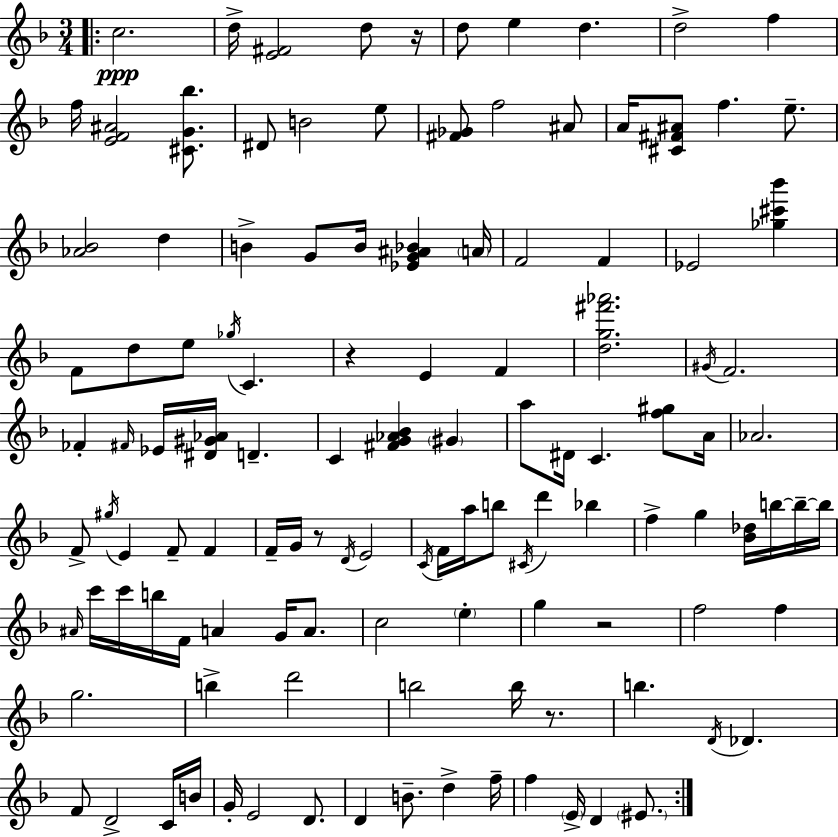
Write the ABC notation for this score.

X:1
T:
M:3/4
L:1/8
K:Dm
|: !ppp!c6 | !accent!d/2 [E^F]4 d z/2 | d e2 d3 | !accent!d4 f2 |
f/2 [EF^A]4 [^CGb]3/2 | ^D =B4 e | [^F_G] =f4 ^A | A/2 [^C^F^A] =f3 !tenuto!e3/2 |
[_AB]4 d2 | !accent!=B2 G =B/2 [_EG^A_B]2 =A/2 | F4 F2 | _E4 [_g^c'b']2 |
F d e {/_g/2} C3 | z2 E2 F2 | [dg^f'_a']6 | {/^G/2} F6 |
._F2 {^F/2} _E/2 [^D^G_A]/2 !tenuto!=D3 | C2 [^FG_AB]2 ^G2 | a ^D/2 C3 [f^g] A/2 | _A6 |
!accent!F {/^g/2} E2 !tenuto!F F2 | !tenuto!F/2 G/2 z {/D/2} E4 | {/C/2} F/2 a/2 =b {/^C/2} d'2 _b2 | !accent!f2 g2 [B_d]/2 =b/2- !tenuto!=b/2- =b/2 |
{^A/2} c'/2 c'/2 =b/2 F/2 =A2 G/2 =A3/2 | c4 .e2 | g2 z4 | f4 f2 |
g6 | !accent!=b2 d'4 | =b4 =b/2 z3/2 | =b3 {/D/2} _D3 |
F !accent!D4 C/2 =B/2 | .G/2 E4 D3/2 | D2 !tenuto!=B3/2 !accent!d2 !tenuto!f/2 | f2 !accent!E/2 D2 ^E3/2 :|